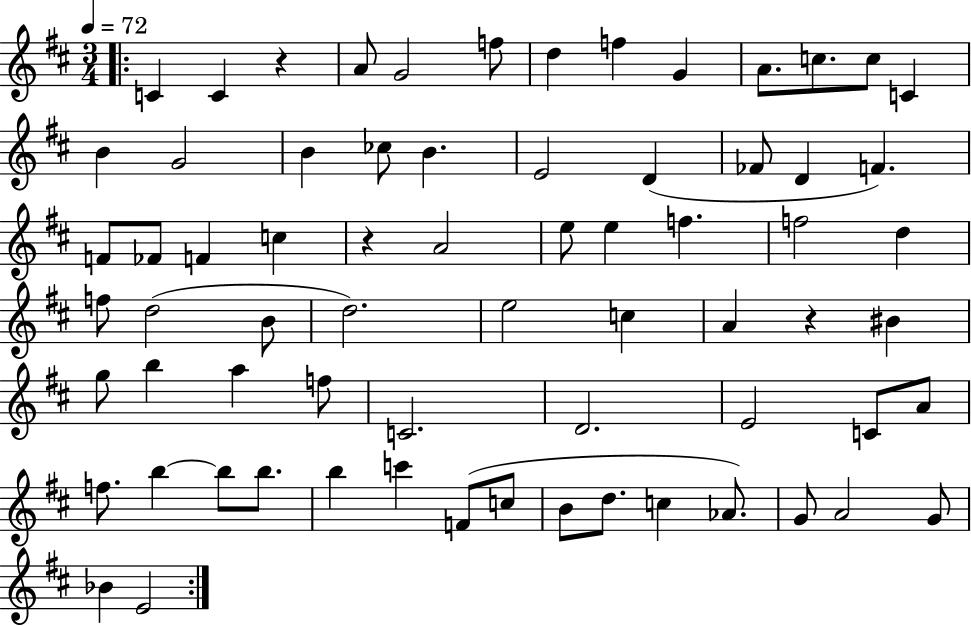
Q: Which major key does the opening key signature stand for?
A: D major